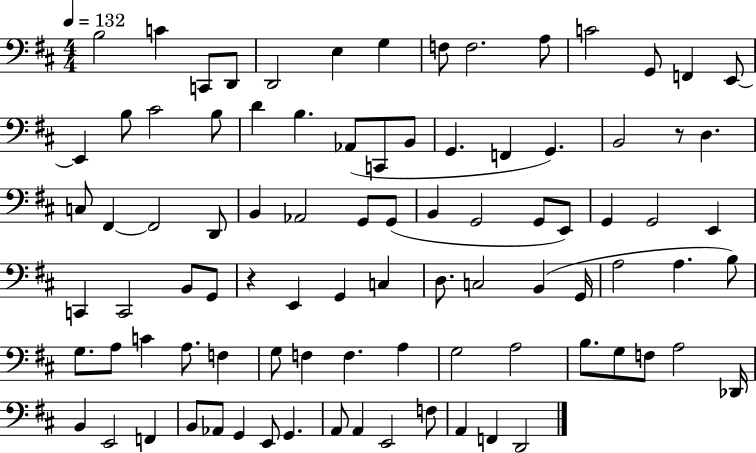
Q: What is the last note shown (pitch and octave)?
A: D2